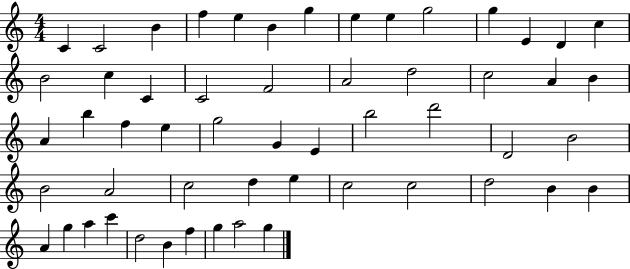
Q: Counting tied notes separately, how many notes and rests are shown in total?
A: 55